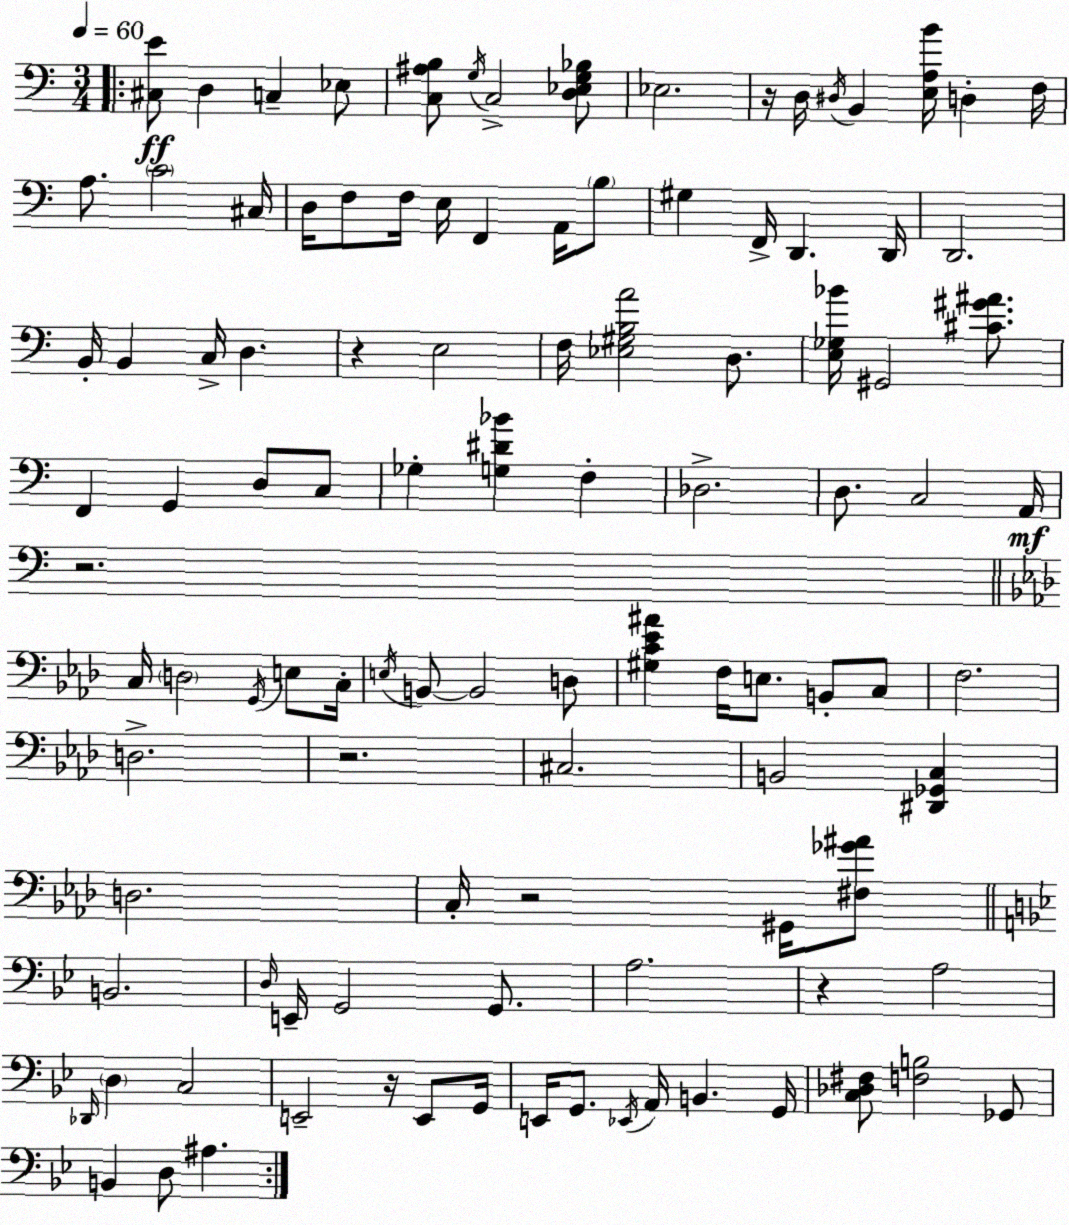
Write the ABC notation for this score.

X:1
T:
M:3/4
L:1/8
Q:1/4=60
K:Am clef=bass
|: !ff![^C,E] D,2 !tenuto!=C,2 _E, | [C,^A,B,] {/G,/2} !accent!C,4 [D,_E,G,_B,] | _E,6 | z/2 D,/2 {/^D,/2} B,,2 [E,A,B]/2 .=D,2 F,/2 |
A,3/2 C4 ^C,/2 | D,/2 F, F,/2 E,/2 F,,2 A,,/2 B, | ^G,2 !accent!F,,/2 D,,3 D,,/2 | D,,6 |
.B,,/2 B,,2 !accent!C,/2 D,3 | z2 E,4 | F,/2 [_E,^G,B,A]4 D,3/2 | [E,_G,_B]/2 ^G,,4 [^C^G^A]3/2 |
F,,2 G,,2 D, C, | ._G,2 [=G,^D_B]2 .F,2 | !accent!_D,6 | D,3/2 C,4 !mf!A,,/2 |
z6 ||
K:Ab clef=bass
C,/2 =D,4 {/G,,/2} =E, .C,/2 | {/=E,/2} =B,,- =B,,4 =D, | [^G,CE^A]2 F,/2 =E,3/2 .=B,, C, | F,6 |
!accent!=D,6 | z6 | ^C,6 | =B,,4 [^D,,_G,,C,]2 |
=D,6 | .C,/2 z4 ^G,,/2 [^F,_G^A] ||
K:Bb clef=bass
=B,,6 | {D,/2} !tenuto!=E,,/2 G,,4 G,,3/2 | A,6 | z2 A,4 |
{_D,,/2} =D,2 C,4 | !tenuto!=E,,4 z/2 =E,, G,,/2 | =E,,/2 G,,3/2 {/_E,,/2} A,,/2 =B,,3 G,,/2 | [C,_D,^F,] [=F,=B,]4 _G,, |
=B,,2 D, ^A,3 :|